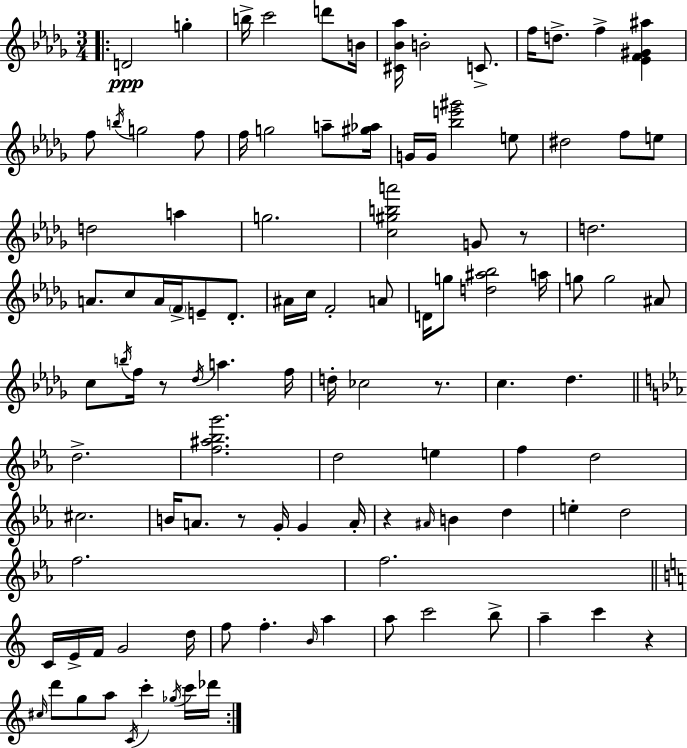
D4/h G5/q B5/s C6/h D6/e B4/s [C#4,Bb4,Ab5]/s B4/h C4/e. F5/s D5/e. F5/q [Eb4,F4,G#4,A#5]/q F5/e {B5/s} G5/h F5/e F5/s G5/h A5/e [G#5,Ab5]/s G4/s G4/s [Bb5,E6,G#6]/h E5/e D#5/h F5/e E5/e D5/h A5/q G5/h. [C5,G#5,B5,A6]/h G4/e R/e D5/h. A4/e. C5/e A4/s F4/s E4/e Db4/e. A#4/s C5/s F4/h A4/e D4/s G5/e [D5,A#5,Bb5]/h A5/s G5/e G5/h A#4/e C5/e {B5/s} F5/s R/e {Db5/s} A5/q. F5/s D5/s Cb5/h R/e. C5/q. Db5/q. D5/h. [F5,A#5,Bb5,G6]/h. D5/h E5/q F5/q D5/h C#5/h. B4/s A4/e. R/e G4/s G4/q A4/s R/q {A#4/s} B4/q D5/q E5/q D5/h F5/h. F5/h. C4/s E4/s F4/s G4/h D5/s F5/e F5/q. {B4/s} A5/q A5/e C6/h B5/e A5/q C6/q R/q {C#5/s} D6/e G5/e A5/e {C4/s} C6/q {Gb5/s} C6/s Db6/s